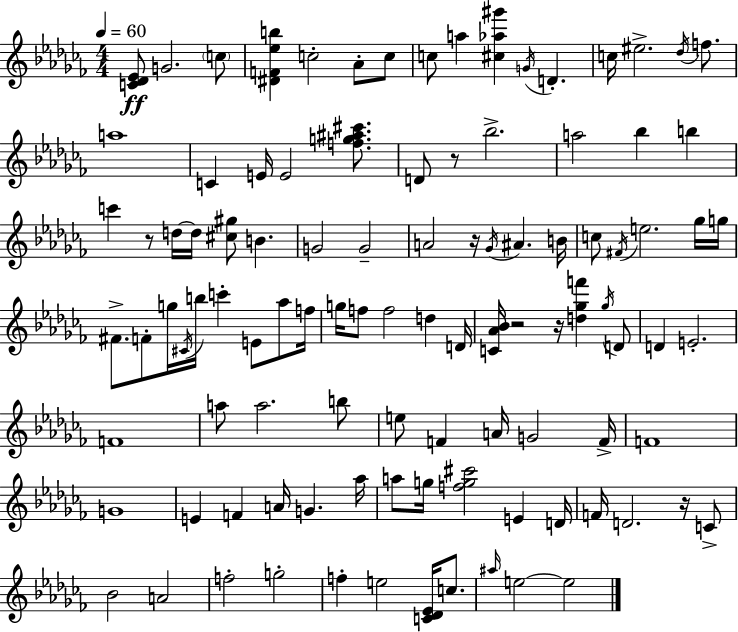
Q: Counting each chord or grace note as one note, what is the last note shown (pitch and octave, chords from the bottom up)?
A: E5